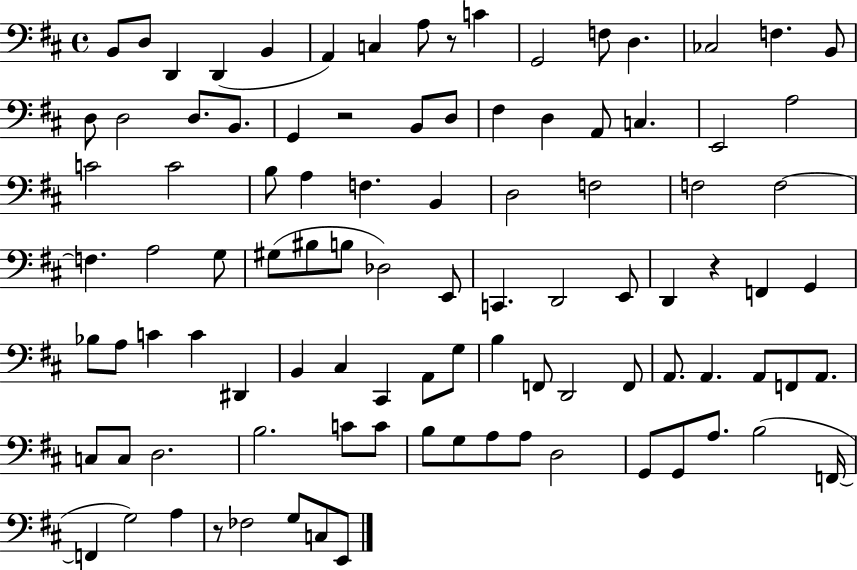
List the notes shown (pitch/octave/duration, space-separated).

B2/e D3/e D2/q D2/q B2/q A2/q C3/q A3/e R/e C4/q G2/h F3/e D3/q. Cb3/h F3/q. B2/e D3/e D3/h D3/e. B2/e. G2/q R/h B2/e D3/e F#3/q D3/q A2/e C3/q. E2/h A3/h C4/h C4/h B3/e A3/q F3/q. B2/q D3/h F3/h F3/h F3/h F3/q. A3/h G3/e G#3/e B#3/e B3/e Db3/h E2/e C2/q. D2/h E2/e D2/q R/q F2/q G2/q Bb3/e A3/e C4/q C4/q D#2/q B2/q C#3/q C#2/q A2/e G3/e B3/q F2/e D2/h F2/e A2/e. A2/q. A2/e F2/e A2/e. C3/e C3/e D3/h. B3/h. C4/e C4/e B3/e G3/e A3/e A3/e D3/h G2/e G2/e A3/e. B3/h F2/s F2/q G3/h A3/q R/e Fb3/h G3/e C3/e E2/e